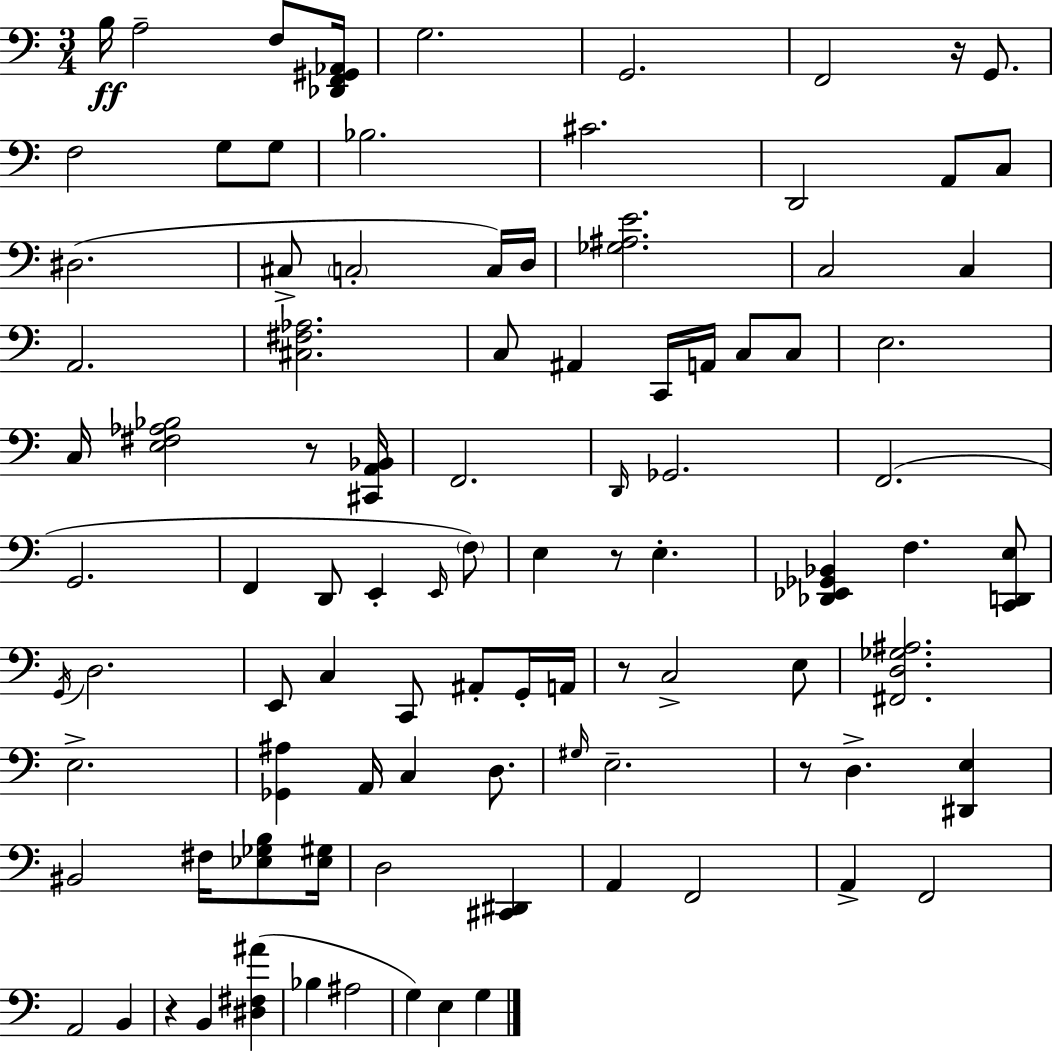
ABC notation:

X:1
T:
M:3/4
L:1/8
K:Am clef=bass
!ff!B,/2 !tenuto!A,4 F, [_D,,F,,^G,,_A,,]/2 | G,6 | G,,6 | F,,4 z/2 G,,3/2 |
F,4 G, G, | _B,6 | ^C6 | D,,4 A,, C, |
(^D,6 | !accent!^C, .=C,4 =C,/2) D,/2 | [_G,^A,E]6 | C,4 C,2 |
A,,6 | [^C,^F,_A,]6 | C, ^A,,2 C,,/2 =A,,/2 C, C, | E,6 |
C,/2 [E,^F,_A,_B,]4 z [^C,,=A,,_B,,]/2 | F,,6 | {D,,/2} _G,,6 | (F,,6 |
G,,6 | F,,2 D,, .E,,2 {E,,/2} F,) | E,2 z .E,3 | [_D,,_E,,_G,,_B,,]2 F,3 [C,,=D,,=E,] |
{/G,,/2} D,6 | E,, C,2 C,, .^A,, .G,,/2 =A,,/2 | z !accent!C,4 E, | [^F,,D,_G,^A,]6 |
!accent!E,6 | [_G,,^A,]2 =A,,/2 C,2 D,3/2 | {^G,/2} !tenuto!E,6 | z !accent!D,3 [^D,,E,]2 |
^B,,4 ^F,/2 [_E,_G,=B,] [_E,^G,]/2 | D,4 [^C,,^D,,]2 | A,,2 F,,4 | !accent!A,,2 F,,4 |
A,,4 B,,2 | z2 B,,2 ([^D,^F,^A]2 | _B,2 ^A,4 | G,2) E,2 G,2 |]